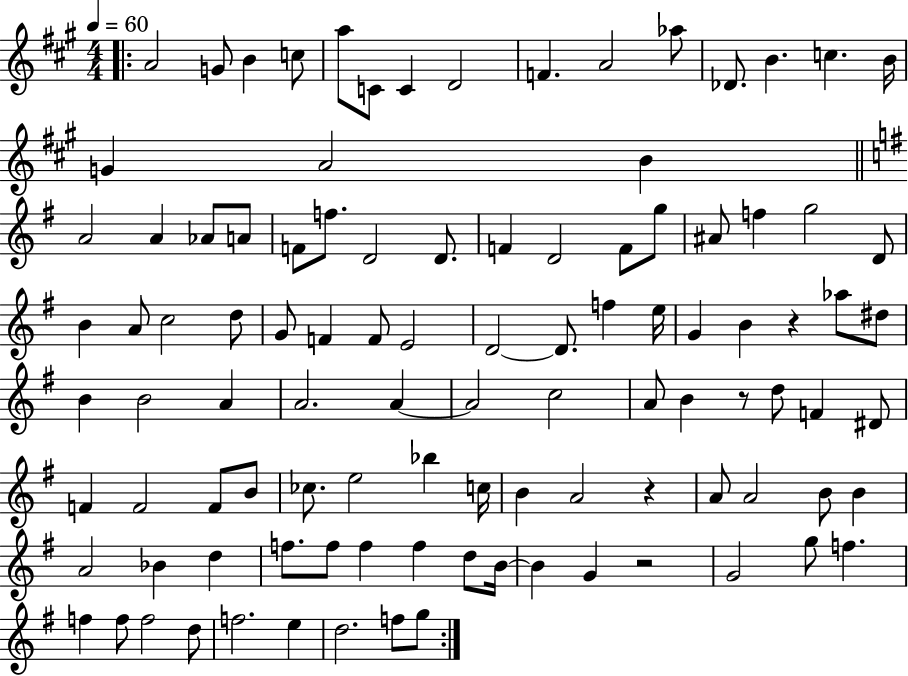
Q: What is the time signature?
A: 4/4